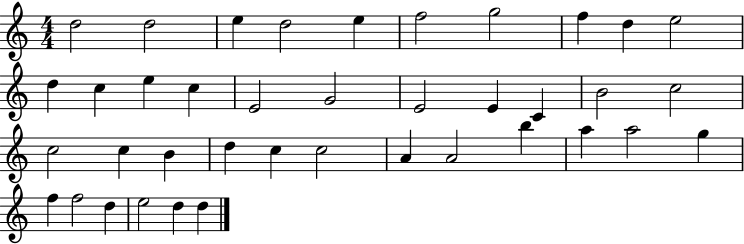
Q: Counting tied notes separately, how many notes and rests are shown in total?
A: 39